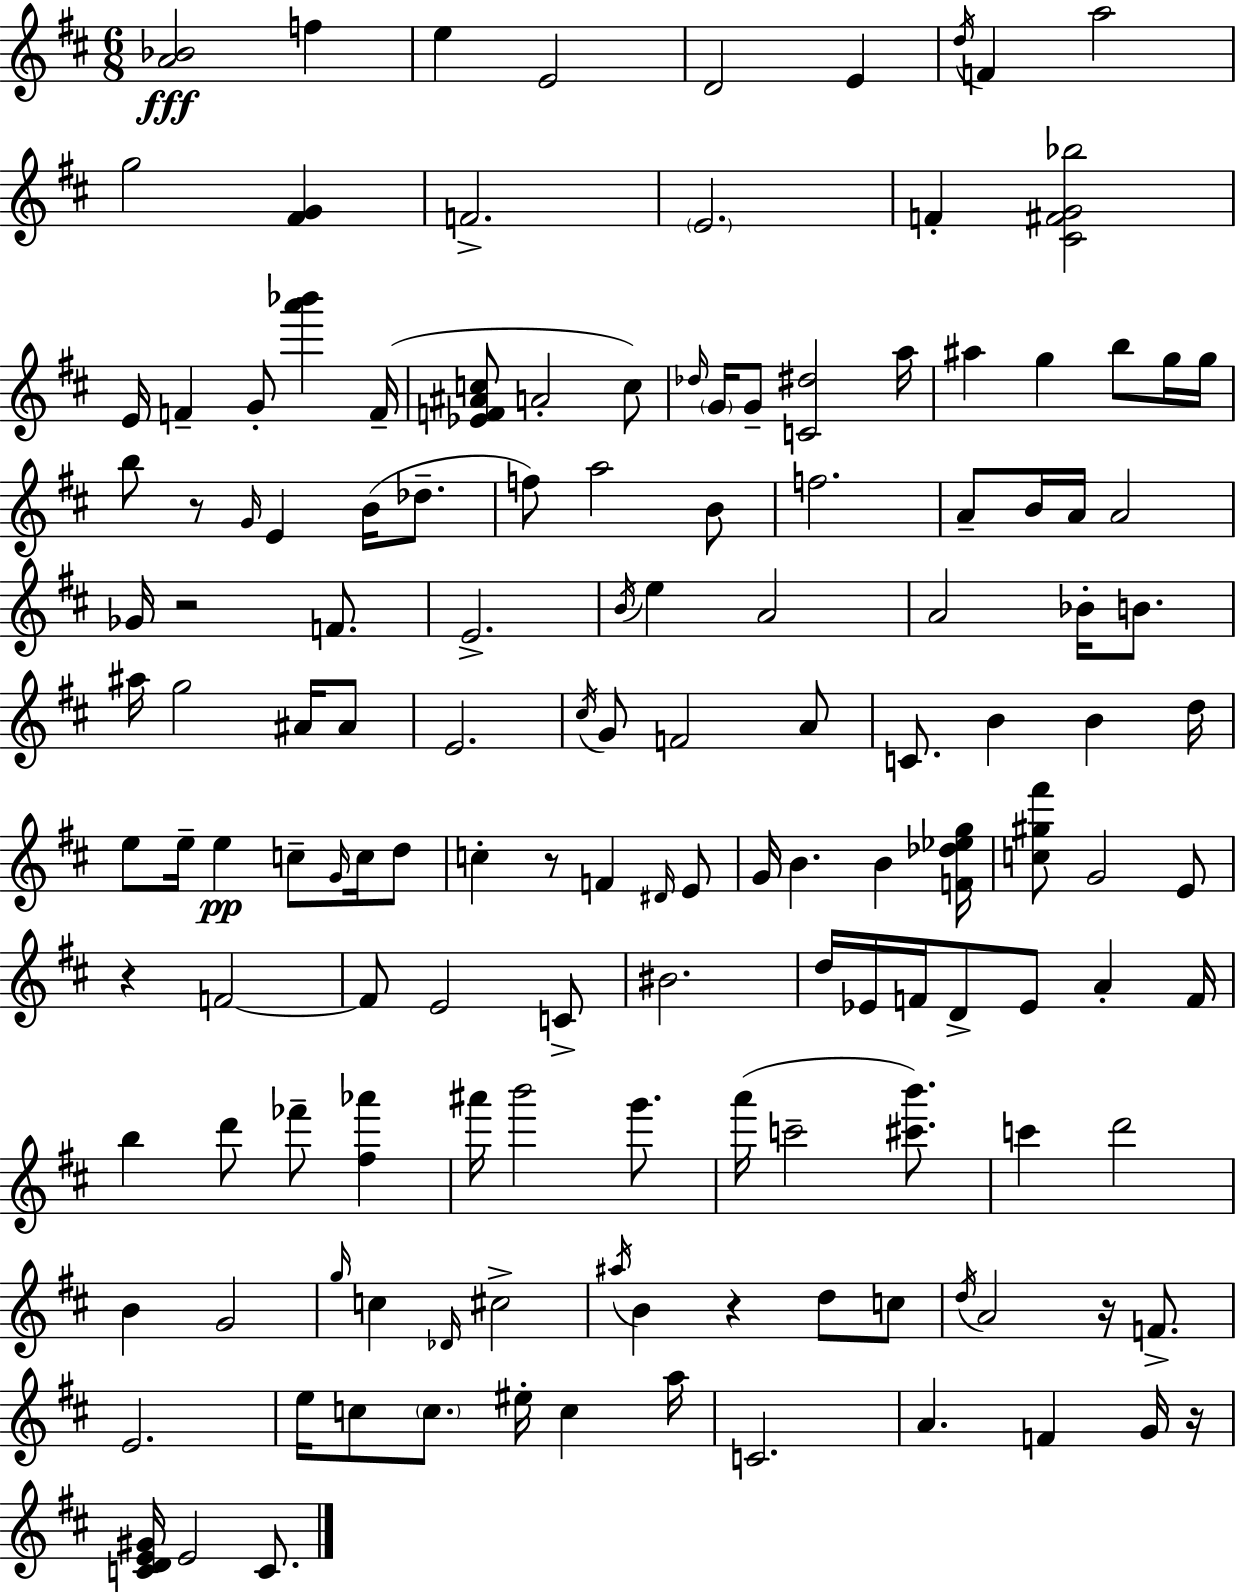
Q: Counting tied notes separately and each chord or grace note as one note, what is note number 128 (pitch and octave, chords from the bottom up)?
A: E#5